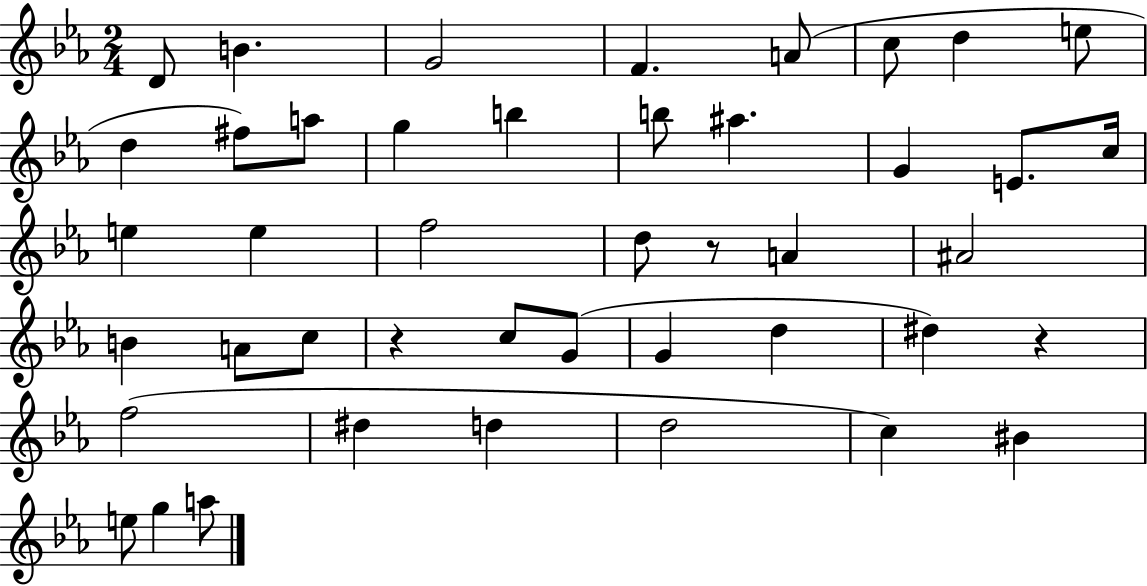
{
  \clef treble
  \numericTimeSignature
  \time 2/4
  \key ees \major
  d'8 b'4. | g'2 | f'4. a'8( | c''8 d''4 e''8 | \break d''4 fis''8) a''8 | g''4 b''4 | b''8 ais''4. | g'4 e'8. c''16 | \break e''4 e''4 | f''2 | d''8 r8 a'4 | ais'2 | \break b'4 a'8 c''8 | r4 c''8 g'8( | g'4 d''4 | dis''4) r4 | \break f''2( | dis''4 d''4 | d''2 | c''4) bis'4 | \break e''8 g''4 a''8 | \bar "|."
}